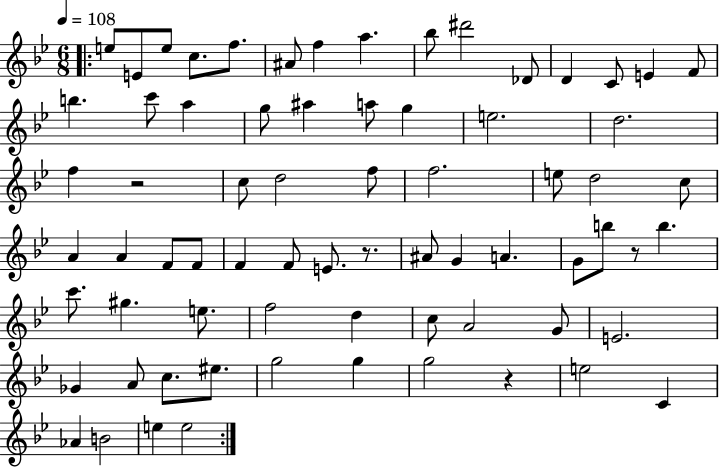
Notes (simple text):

E5/e E4/e E5/e C5/e. F5/e. A#4/e F5/q A5/q. Bb5/e D#6/h Db4/e D4/q C4/e E4/q F4/e B5/q. C6/e A5/q G5/e A#5/q A5/e G5/q E5/h. D5/h. F5/q R/h C5/e D5/h F5/e F5/h. E5/e D5/h C5/e A4/q A4/q F4/e F4/e F4/q F4/e E4/e. R/e. A#4/e G4/q A4/q. G4/e B5/e R/e B5/q. C6/e. G#5/q. E5/e. F5/h D5/q C5/e A4/h G4/e E4/h. Gb4/q A4/e C5/e. E#5/e. G5/h G5/q G5/h R/q E5/h C4/q Ab4/q B4/h E5/q E5/h